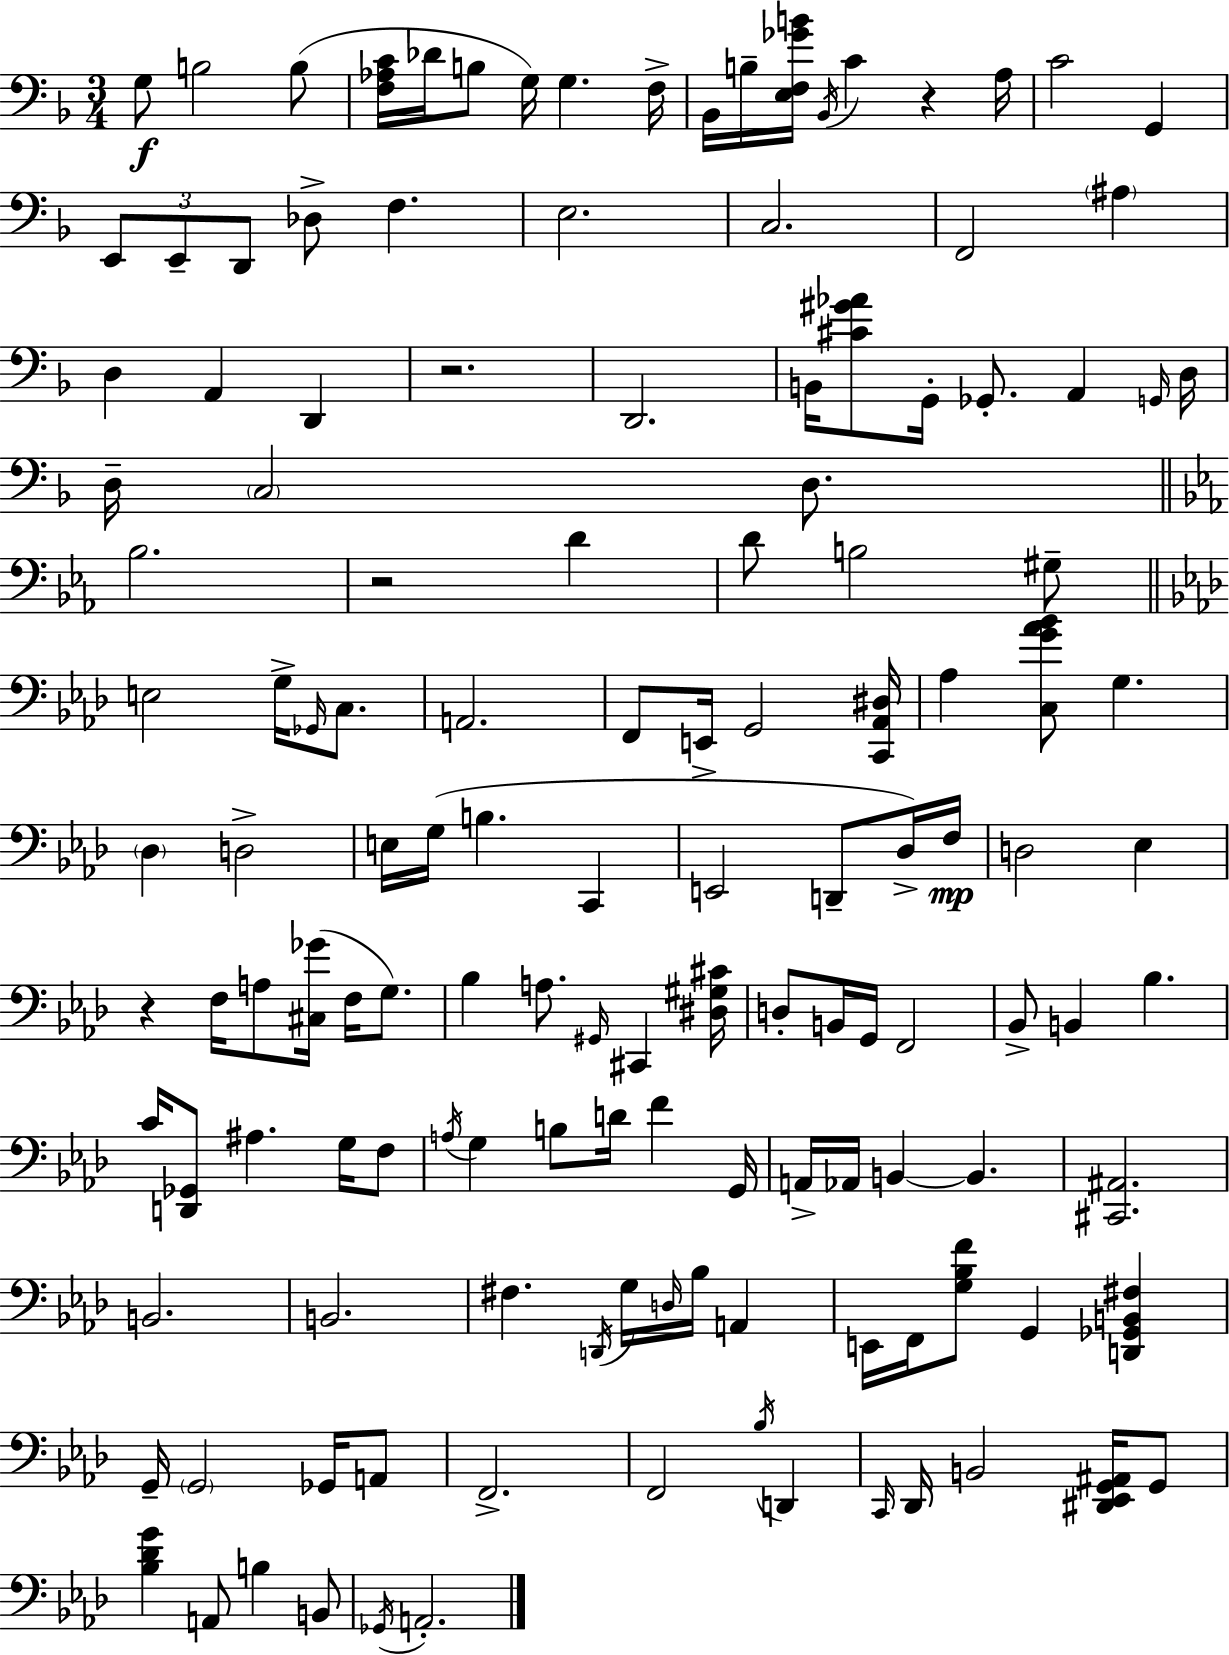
X:1
T:
M:3/4
L:1/8
K:F clef=bass
!f!G, =B,4 (=B, | [F,_A,C]/2 _D/2 =B, G,/2) G,3 !accent!F,/2 | B,,/2 !tenuto!=B,/2 [E,F,_G=B]/2 {/_B,,/2} C2 z2 A,/2 | C4 G,,2 |
(3E,, !tenuto!E,, D,, !accent!_D, F,3 | E,6 | C,6 | F,,4 ^A,2 |
D,2 A,,2 D,,2 | z6 | D,,6 | =B,,/2 [^C^G_A] .=G,,/2 ._G,,3/2 =A,,2 {=G,,/2} D,/2 |
!tenuto!D,/2 C,4 D,3/2 ||
K:Cm clef=bass
B,6 | z4 D2 | D =B,4 !tenuto!^G, ||
K:Ab clef=bass
=E,4 !accent!G,/2 {_G,,/2} C,3/2 | =A,,6 | F,, !accent!=E,,/2 G,,4 [C,,A,,^D,]/2 | A,2 [C,GAB] G,3 |
D,2 !accent!=D,4 | =E,/2 (G,/2 =B,3 C,,2 | =E,,4 !tenuto!=D,, !accent!_D,/2) !mp!F,/2 | =D,4 E,2 |
z2 F,/2 =A, ([^C,_G]/2 F,/2 =G,3/2) | B,2 =A,3/2 {^G,,/2} ^C,,2 [^D,^G,^C]/2 | .=D, =B,,/2 G,,/2 F,,4 | !accent!B,, =B,,2 _B,3 |
C/2 [=D,,_G,,] ^A,3 =G,/2 F, | {/=A,/2} G,2 =B, =D/2 F2 G,,/2 | !accent!=A,,/2 _A,,/2 =B,,2- =B,,3 | [^C,,^A,,]6 |
=B,,6 | =B,,6 | ^F,3 {/=D,,/2} G,/2 {=D,/2} B,/2 =A,,2 | =E,,/2 F,,/2 [G,B,F] G,,2 [=D,,_G,,=B,,^F,]2 |
!tenuto!G,,/2 G,,4 _G,,/2 =A,, | !accent!F,,6 | F,,4 {/B,/2} =D,,2 | {C,,/2} D,,/2 =B,,4 [^D,,E,,G,,^A,,]/2 G,, |
[B,DG]2 =A,, =B,2 =B,, | {/_G,,/2} .=A,,6 |]